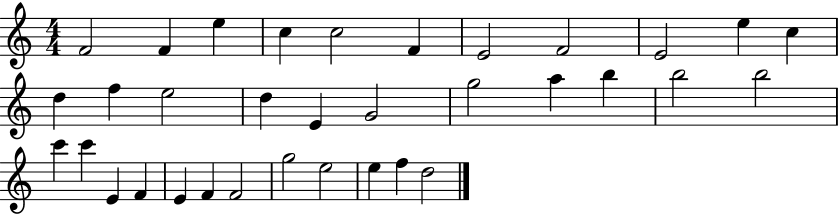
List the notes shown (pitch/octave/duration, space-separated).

F4/h F4/q E5/q C5/q C5/h F4/q E4/h F4/h E4/h E5/q C5/q D5/q F5/q E5/h D5/q E4/q G4/h G5/h A5/q B5/q B5/h B5/h C6/q C6/q E4/q F4/q E4/q F4/q F4/h G5/h E5/h E5/q F5/q D5/h